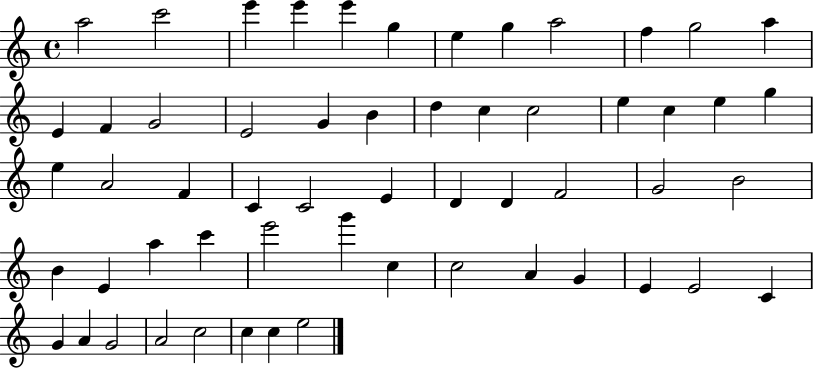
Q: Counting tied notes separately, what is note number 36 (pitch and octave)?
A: B4